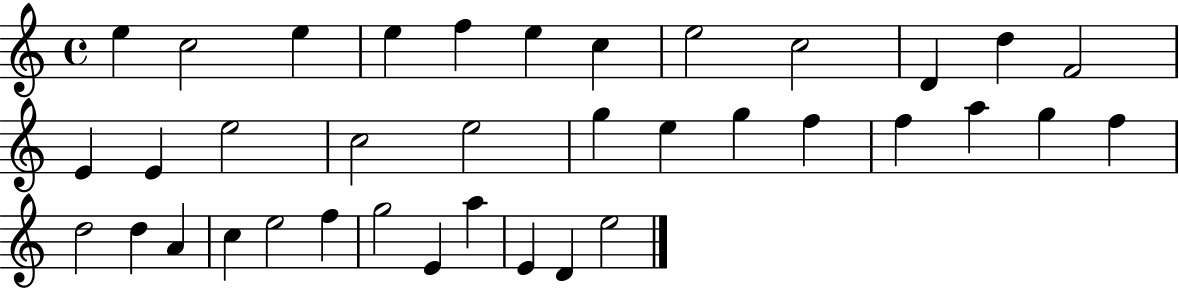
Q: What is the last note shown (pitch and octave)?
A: E5